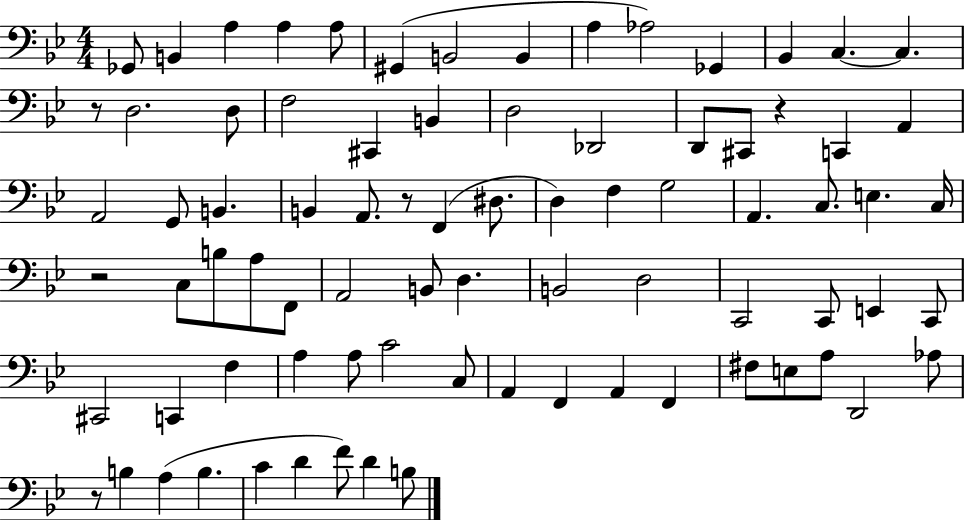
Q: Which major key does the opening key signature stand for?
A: Bb major